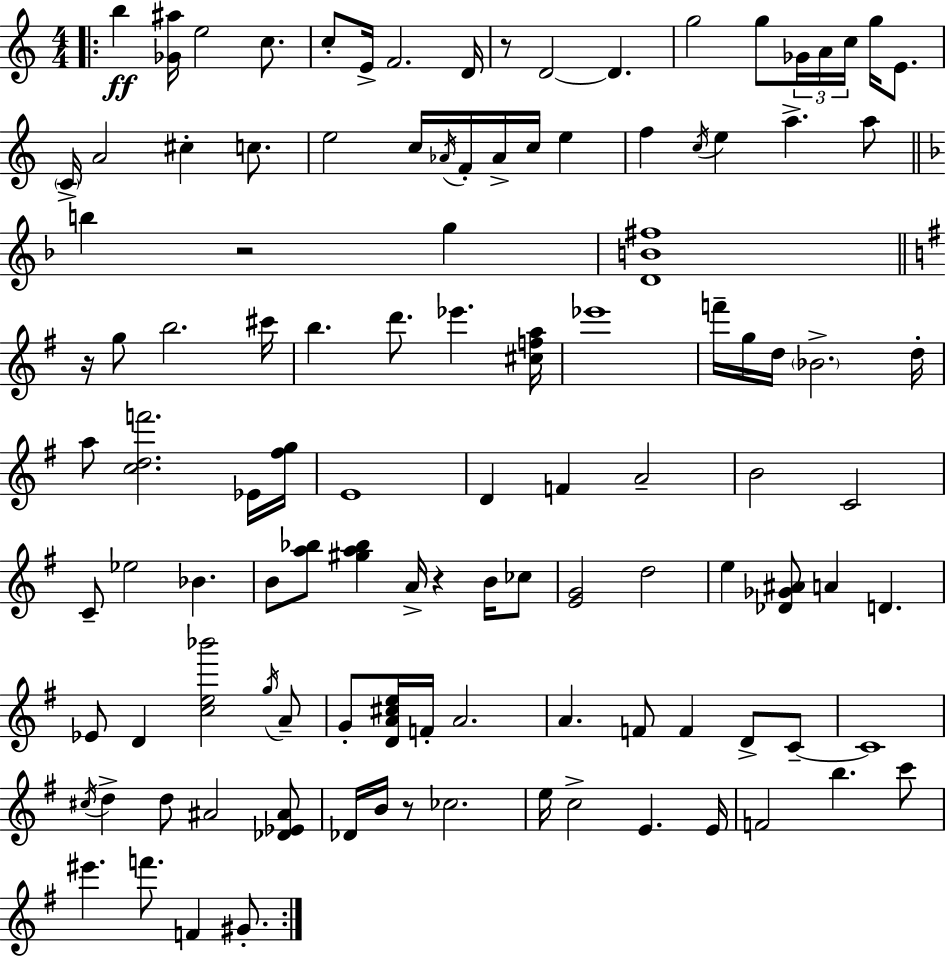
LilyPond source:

{
  \clef treble
  \numericTimeSignature
  \time 4/4
  \key a \minor
  \repeat volta 2 { \bar ".|:" b''4\ff <ges' ais''>16 e''2 c''8. | c''8-. e'16-> f'2. d'16 | r8 d'2~ d'4. | g''2 g''8 \tuplet 3/2 { ges'16 a'16 c''16 } g''16 e'8. | \break \parenthesize c'16-> a'2 cis''4-. c''8. | e''2 c''16 \acciaccatura { aes'16 } f'16-. aes'16-> c''16 e''4 | f''4 \acciaccatura { c''16 } e''4 a''4.-> a''8 | \bar "||" \break \key d \minor b''4 r2 g''4 | <d' b' fis''>1 | \bar "||" \break \key g \major r16 g''8 b''2. cis'''16 | b''4. d'''8. ees'''4. <cis'' f'' a''>16 | ees'''1 | f'''16-- g''16 d''16 \parenthesize bes'2.-> d''16-. | \break a''8 <c'' d'' f'''>2. ees'16 <fis'' g''>16 | e'1 | d'4 f'4 a'2-- | b'2 c'2 | \break c'8-- ees''2 bes'4. | b'8 <a'' bes''>8 <gis'' a'' bes''>4 a'16-> r4 b'16 ces''8 | <e' g'>2 d''2 | e''4 <des' ges' ais'>8 a'4 d'4. | \break ees'8 d'4 <c'' e'' bes'''>2 \acciaccatura { g''16 } a'8-- | g'8-. <d' a' cis'' e''>16 f'16-. a'2. | a'4. f'8 f'4 d'8-> c'8--~ | c'1 | \break \acciaccatura { cis''16 } d''4-> d''8 ais'2 <des' ees' ais'>8 | des'16 b'16 r8 ces''2. | e''16 c''2-> e'4. e'16 | f'2 b''4. c'''8 | \break eis'''4. f'''8. f'4 gis'8.-. | }
}